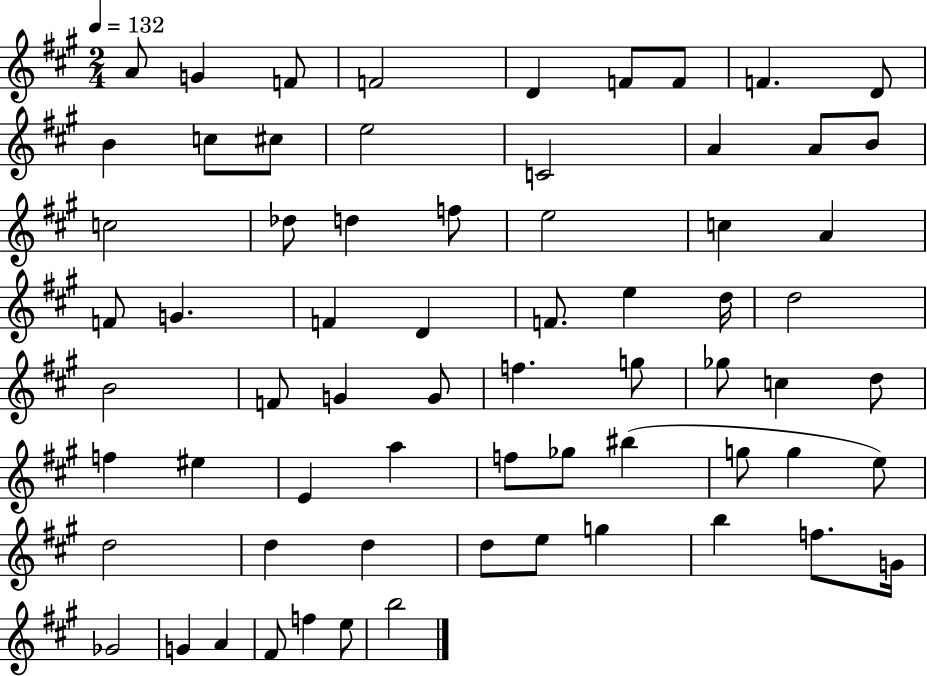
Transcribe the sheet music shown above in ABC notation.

X:1
T:
M:2/4
L:1/8
Q:1/4=132
K:A
A =G2 =F | =F4 | D2 =F =F | =F3 D |
B2 =c ^c | e4 | =C4 | A2 A B |
=c4 | _d =d2 =f | e4 | =c2 A2 |
=F =G3 | =F2 D2 | =F3/2 e2 d/2 | d4 |
B4 | =F =G2 =G | =f3 =g | _g =c2 d |
=f2 ^e2 | E2 a2 | =f _g (^b2 | =g =g2 e) |
d4 | d2 d2 | d e =g2 | b2 =f3/2 =G/2 |
_G4 | =G2 A2 | F =f2 e | b4 |]